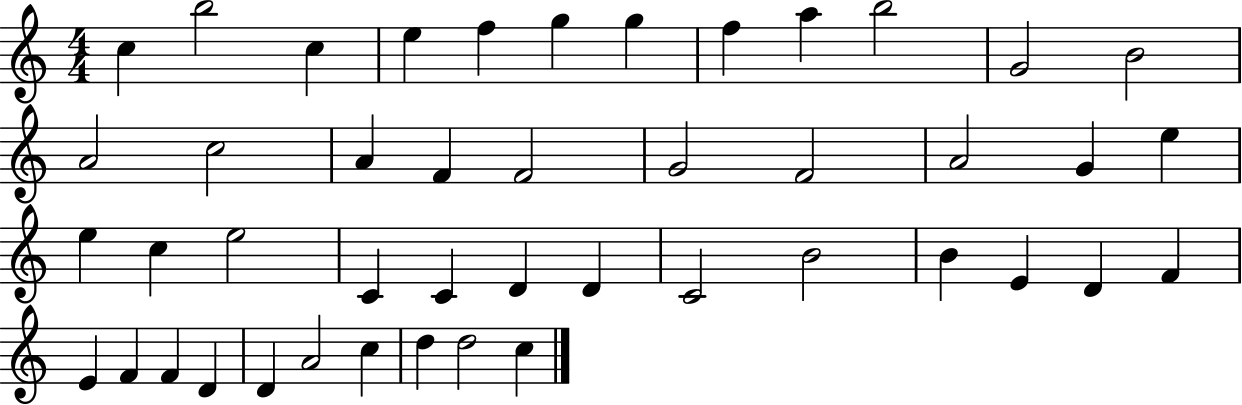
{
  \clef treble
  \numericTimeSignature
  \time 4/4
  \key c \major
  c''4 b''2 c''4 | e''4 f''4 g''4 g''4 | f''4 a''4 b''2 | g'2 b'2 | \break a'2 c''2 | a'4 f'4 f'2 | g'2 f'2 | a'2 g'4 e''4 | \break e''4 c''4 e''2 | c'4 c'4 d'4 d'4 | c'2 b'2 | b'4 e'4 d'4 f'4 | \break e'4 f'4 f'4 d'4 | d'4 a'2 c''4 | d''4 d''2 c''4 | \bar "|."
}